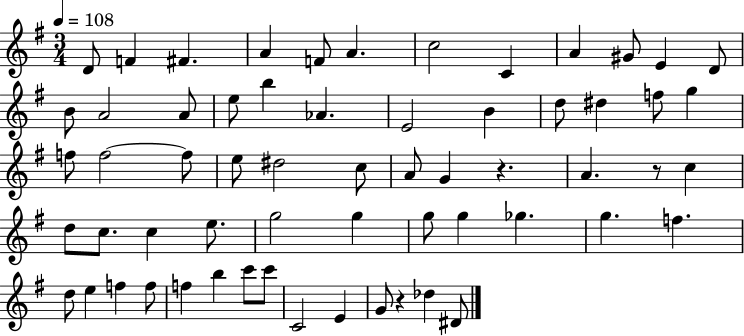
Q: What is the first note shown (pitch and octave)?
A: D4